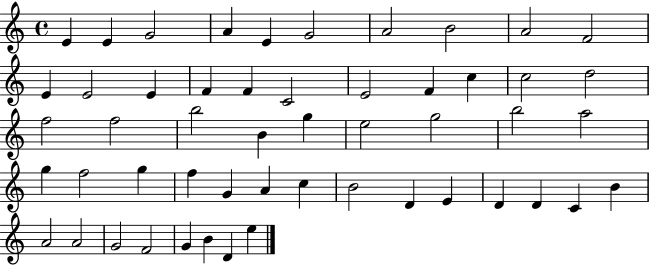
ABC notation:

X:1
T:
M:C
L:1/8
K:C
E2 E2 G4 | A2 E2 G4 | A4 B4 | A4 F4 |
E2 E4 E2 | F2 F2 C4 | E4 F2 c2 | c4 d4 |
f4 f4 | b4 B2 g2 | e4 g4 | b4 a4 |
g2 f4 g2 | f2 G2 A2 c2 | B4 D2 E2 | D2 D2 C2 B2 |
A4 A4 | G4 F4 | G2 B2 D2 e2 |]